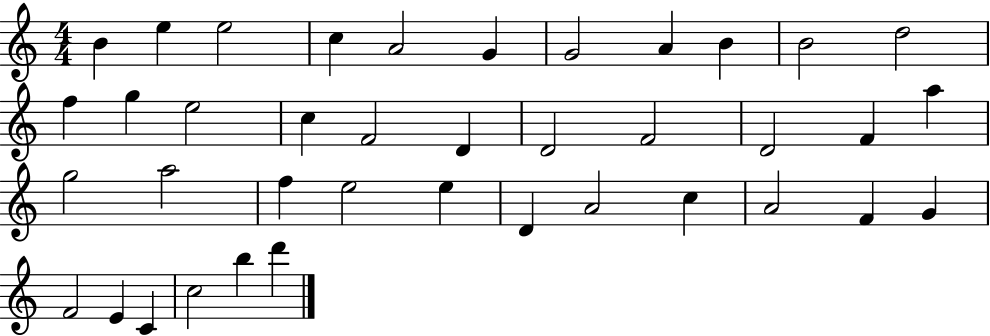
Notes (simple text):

B4/q E5/q E5/h C5/q A4/h G4/q G4/h A4/q B4/q B4/h D5/h F5/q G5/q E5/h C5/q F4/h D4/q D4/h F4/h D4/h F4/q A5/q G5/h A5/h F5/q E5/h E5/q D4/q A4/h C5/q A4/h F4/q G4/q F4/h E4/q C4/q C5/h B5/q D6/q